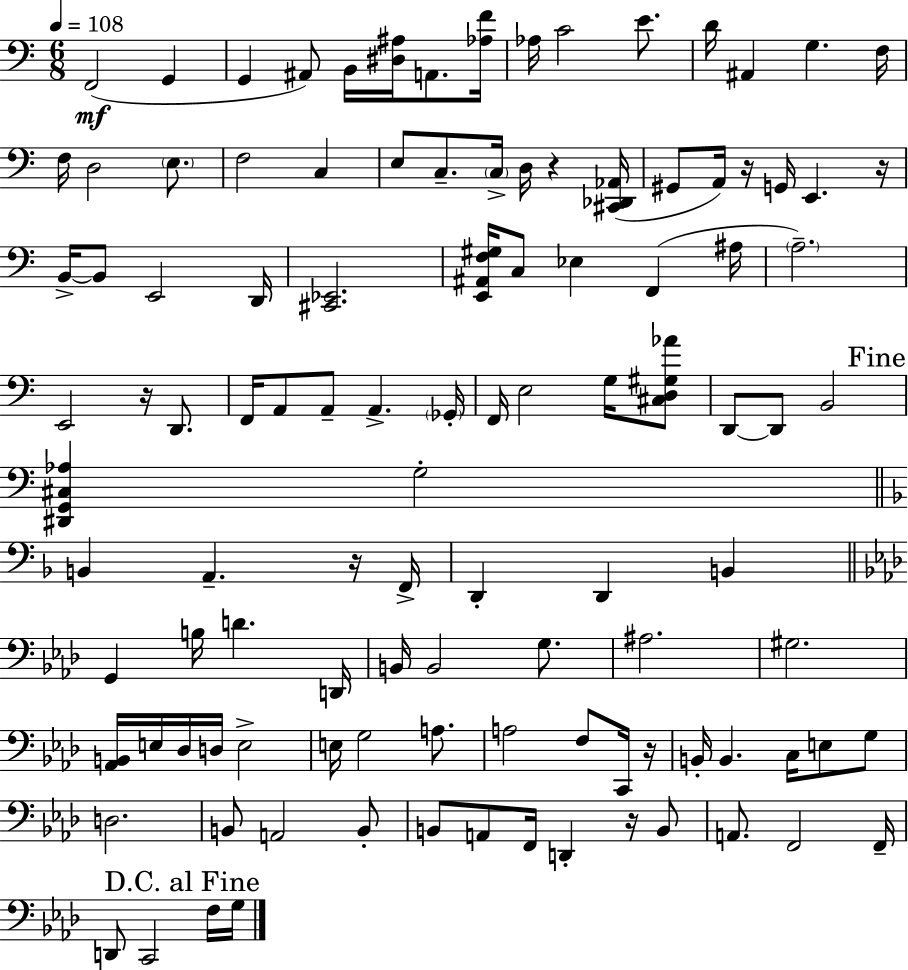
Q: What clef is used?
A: bass